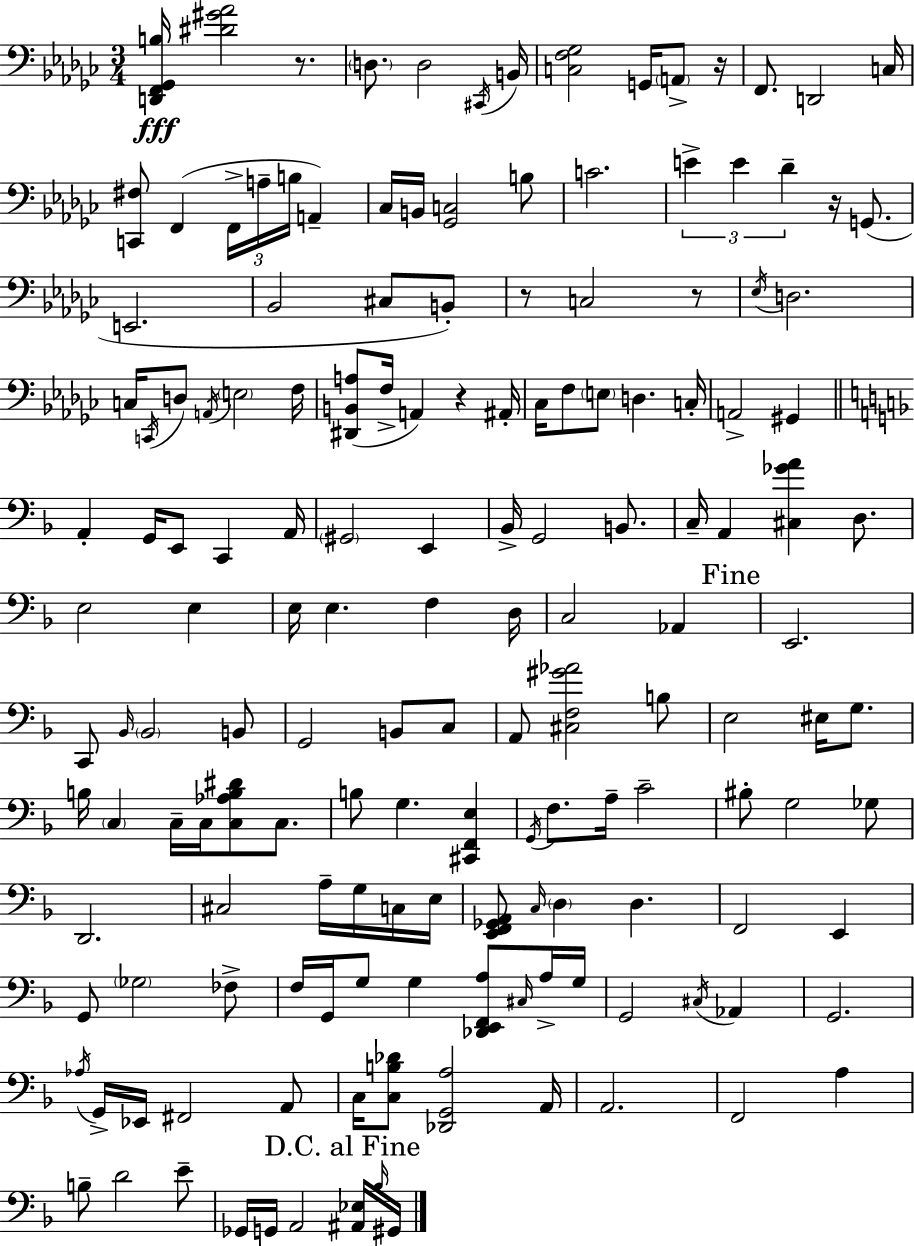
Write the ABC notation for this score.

X:1
T:
M:3/4
L:1/8
K:Ebm clef=bass
!fff![=D,,F,,G,,=B,]/2 [^D^GA]4 z3/2 | =D,3/2 =D,4 {/^C,,/2} =B,,/2 | [=C,F,G,]4 =G,,/2 !accent!=A,, z/2 | F,,3/2 =D,,4 =C,/2 |
[=C,,^F,] (=F,,2 (3!accent!=F,,/2 !tenuto!=A,/2 =B,/2 !tenuto!=A,,2) | C,/2 =B,,/2 [G,,=C,]4 =B, | =C6 | (3!accent!=E2 =E2 !tenuto!D2 z/2 (=G,,3/2 |
=E,,6 | B,,4 ^C, .=B,,) | z =C,4 z | {/E,/2} =D,6 |
=C,/2 {/=C,,/2} =D, {/=A,,/2} =E,4 F,/2 | ([^D,,=B,,=A,] !accent!F,/2 =A,,2) z2 .^A,,/2 | C,/2 F, =E, =D,3 .=C,/2 | !accent!=A,,4 ^G,,2 ||
K:F clef=bass
.A,,2 G,,/2 E,, C,,2 A,,/2 | ^G,,4 E,,2 | !accent!B,,/2 G,,4 =B,,3/2 | !tenuto!C,/2 A,,2 [^C,_GA]2 D,3/2 |
E,4 E,2 | E,/2 E,3 F,2 D,/2 | C,4 _A,,2 "^Fine"| E,,6 |
C,, {B,,/2} B,,4 =B,, | G,,4 =B,, C, | A,, [^C,F,^G_A]4 =B, | E,4 ^E,/2 G,3/2 |
=B,/2 C,2 !tenuto!C,/2 C,/2 [C,_A,=B,^D] C,3/2 | =B, G,3 [^C,,F,,E,]2 | {/G,,/2} F,3/2 !tenuto!A,/2 !tenuto!C4 | .^B, G,4 _G, |
D,,6 | ^C,4 !tenuto!A,/2 G,/2 =C,/2 E,/2 | [E,,F,,_G,,A,,] {C,/2} D,2 D,3 | F,,4 E,,2 |
G,, _G,4 !accent!_F, | F,/2 G,,/2 G, G,2 [_D,,E,,F,,A,] {^C,/2} !accent!A,/2 G,/2 | G,,4 {/^C,/2} _A,,2 | G,,6 |
{/_A,/2} !accent!G,,/2 _E,,/2 ^F,,4 =A,, | C,/2 [C,=B,_D] [_D,,G,,A,]4 A,,/2 | A,,6 | F,,4 A,2 |
!tenuto!=B, D4 !tenuto!E | _G,,/2 =G,,/2 A,,4 [^A,,_E,]/2 {B,/2} ^G,,/2 "^D.C. al Fine"|]